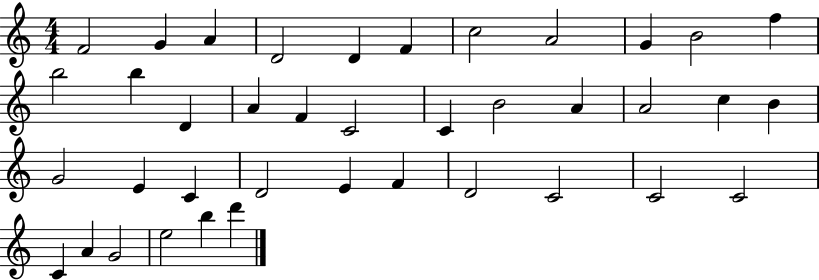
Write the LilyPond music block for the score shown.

{
  \clef treble
  \numericTimeSignature
  \time 4/4
  \key c \major
  f'2 g'4 a'4 | d'2 d'4 f'4 | c''2 a'2 | g'4 b'2 f''4 | \break b''2 b''4 d'4 | a'4 f'4 c'2 | c'4 b'2 a'4 | a'2 c''4 b'4 | \break g'2 e'4 c'4 | d'2 e'4 f'4 | d'2 c'2 | c'2 c'2 | \break c'4 a'4 g'2 | e''2 b''4 d'''4 | \bar "|."
}